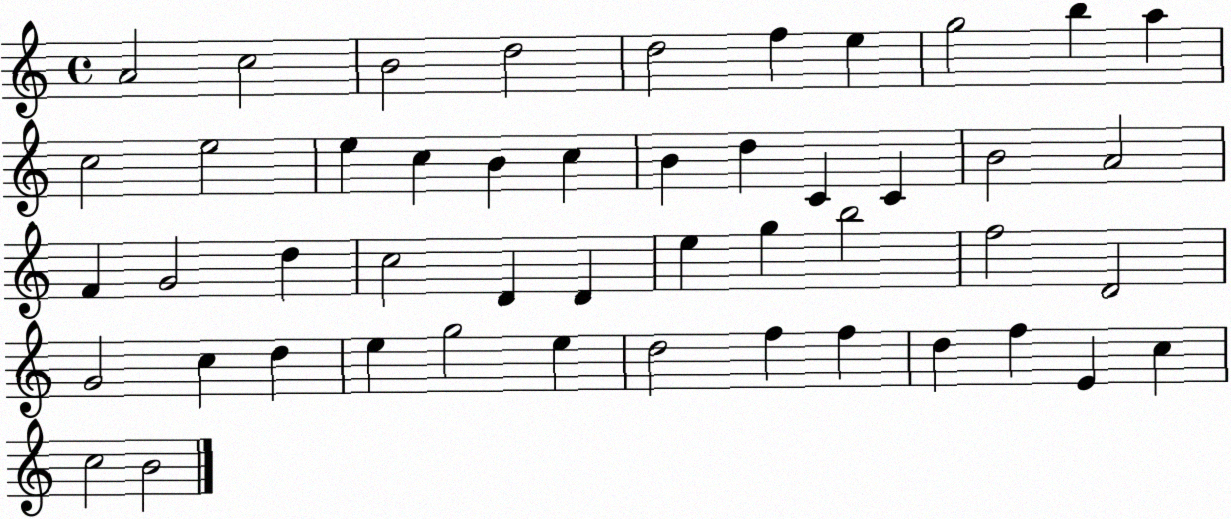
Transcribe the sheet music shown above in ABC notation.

X:1
T:
M:C
L:1/8
K:C
A4 c4 | B4 d4 | d4 f2 e2 | g4 b2 a2 |
c4 e4 | e2 c2 B2 c2 | B2 d2 C2 C2 | B4 A4 |
F2 G4 d2 | c4 D2 D2 | e2 g2 b4 | f4 D4 |
G4 c2 d2 | e2 g4 e2 | d4 f2 f2 | d2 f2 E2 c2 |
c4 B4 |]